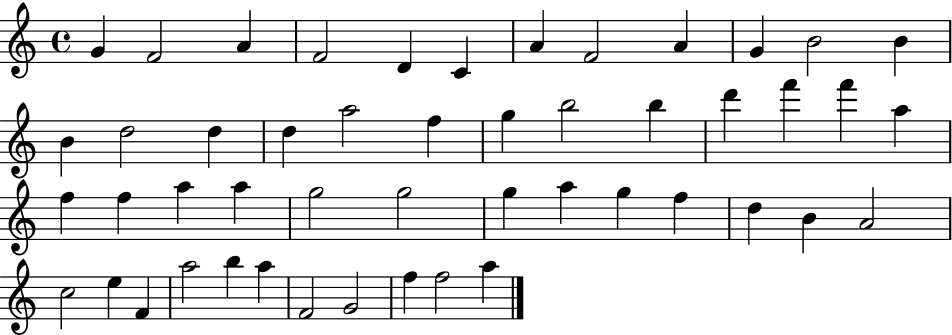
G4/q F4/h A4/q F4/h D4/q C4/q A4/q F4/h A4/q G4/q B4/h B4/q B4/q D5/h D5/q D5/q A5/h F5/q G5/q B5/h B5/q D6/q F6/q F6/q A5/q F5/q F5/q A5/q A5/q G5/h G5/h G5/q A5/q G5/q F5/q D5/q B4/q A4/h C5/h E5/q F4/q A5/h B5/q A5/q F4/h G4/h F5/q F5/h A5/q